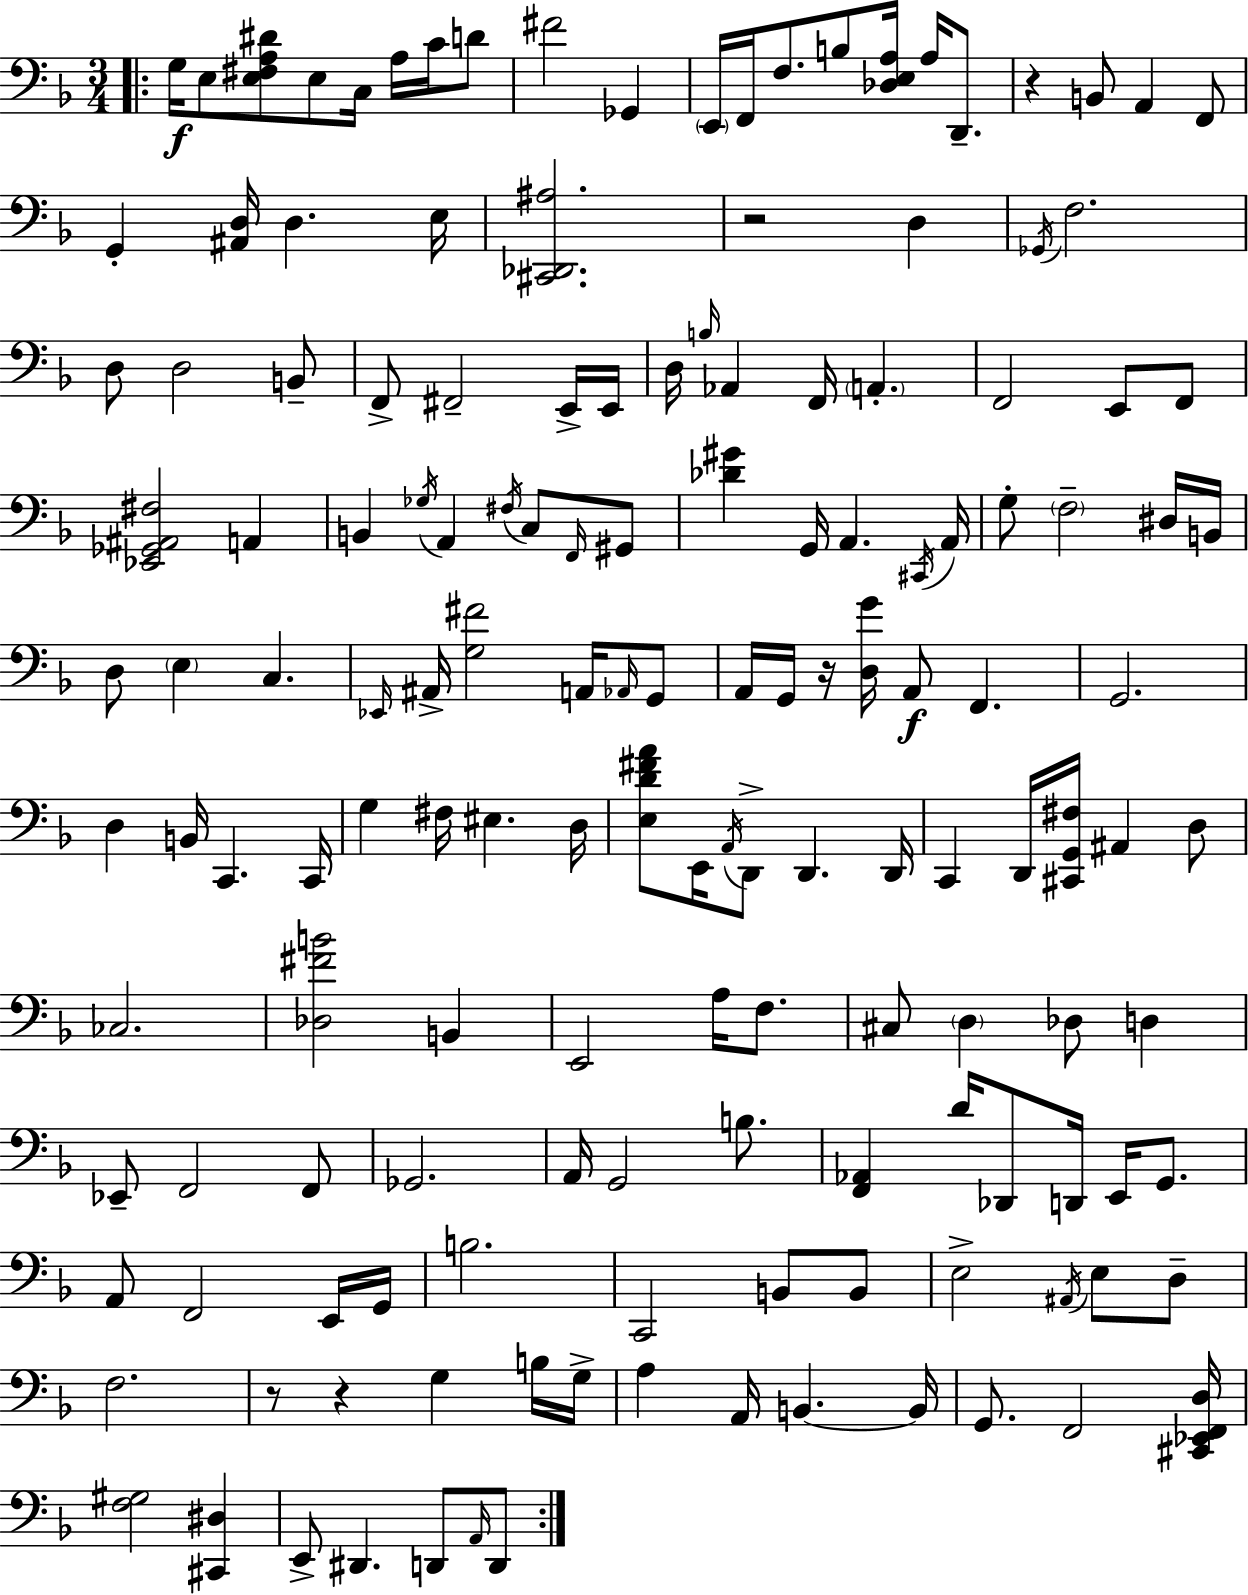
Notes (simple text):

G3/s E3/e [E3,F#3,A3,D#4]/e E3/e C3/s A3/s C4/s D4/e F#4/h Gb2/q E2/s F2/s F3/e. B3/e [Db3,E3,A3]/s A3/s D2/e. R/q B2/e A2/q F2/e G2/q [A#2,D3]/s D3/q. E3/s [C#2,Db2,A#3]/h. R/h D3/q {Gb2/s} F3/h. D3/e D3/h B2/e F2/e F#2/h E2/s E2/s D3/s {B3/s} Ab2/q F2/s A2/q. F2/h E2/e F2/e [Eb2,Gb2,A#2,F#3]/h A2/q B2/q {Gb3/s} A2/q {F#3/s} C3/e {F2/s} G#2/e [Db4,G#4]/q G2/s A2/q. {C#2/s} A2/s G3/e F3/h D#3/s B2/s D3/e E3/q C3/q. {Eb2/s} A#2/s [G3,F#4]/h A2/s {Ab2/s} G2/e A2/s G2/s R/s [D3,G4]/s A2/e F2/q. G2/h. D3/q B2/s C2/q. C2/s G3/q F#3/s E#3/q. D3/s [E3,D4,F#4,A4]/e E2/s {A2/s} D2/e D2/q. D2/s C2/q D2/s [C#2,G2,F#3]/s A#2/q D3/e Cb3/h. [Db3,F#4,B4]/h B2/q E2/h A3/s F3/e. C#3/e D3/q Db3/e D3/q Eb2/e F2/h F2/e Gb2/h. A2/s G2/h B3/e. [F2,Ab2]/q D4/s Db2/e D2/s E2/s G2/e. A2/e F2/h E2/s G2/s B3/h. C2/h B2/e B2/e E3/h {A#2/s} E3/e D3/e F3/h. R/e R/q G3/q B3/s G3/s A3/q A2/s B2/q. B2/s G2/e. F2/h [C#2,Eb2,F2,D3]/s [F3,G#3]/h [C#2,D#3]/q E2/e D#2/q. D2/e {A2/s} D2/e